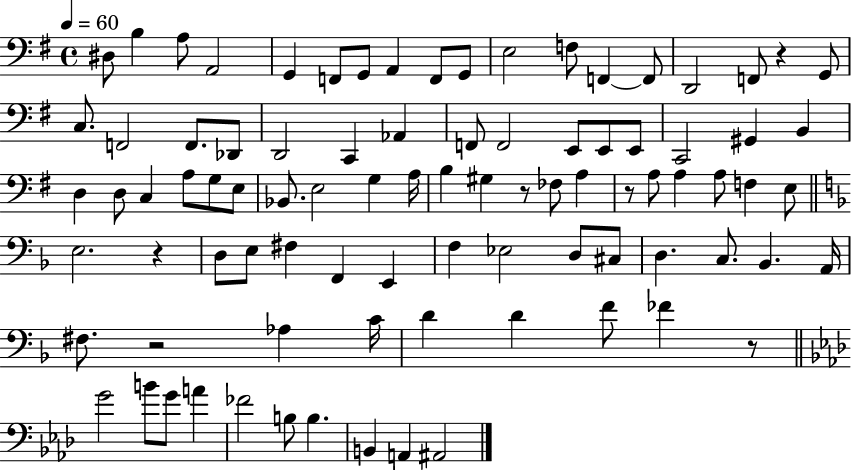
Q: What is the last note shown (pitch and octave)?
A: A#2